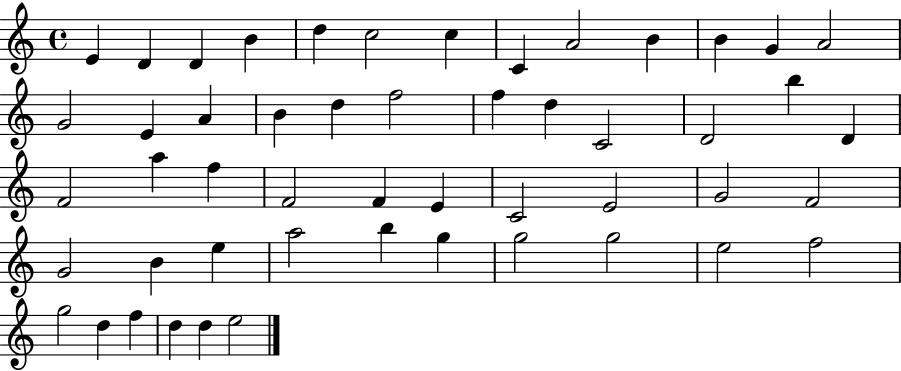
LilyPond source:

{
  \clef treble
  \time 4/4
  \defaultTimeSignature
  \key c \major
  e'4 d'4 d'4 b'4 | d''4 c''2 c''4 | c'4 a'2 b'4 | b'4 g'4 a'2 | \break g'2 e'4 a'4 | b'4 d''4 f''2 | f''4 d''4 c'2 | d'2 b''4 d'4 | \break f'2 a''4 f''4 | f'2 f'4 e'4 | c'2 e'2 | g'2 f'2 | \break g'2 b'4 e''4 | a''2 b''4 g''4 | g''2 g''2 | e''2 f''2 | \break g''2 d''4 f''4 | d''4 d''4 e''2 | \bar "|."
}